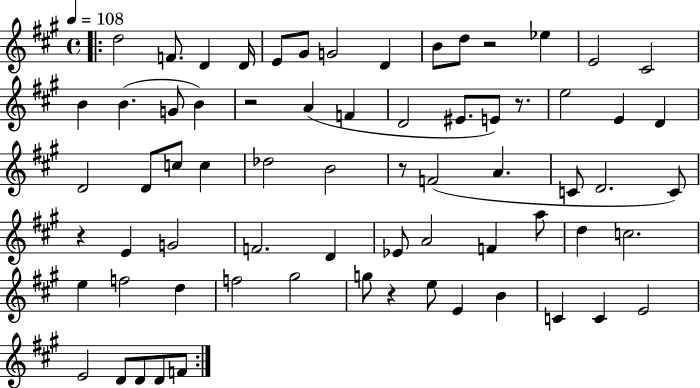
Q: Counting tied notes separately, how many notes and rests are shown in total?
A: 69